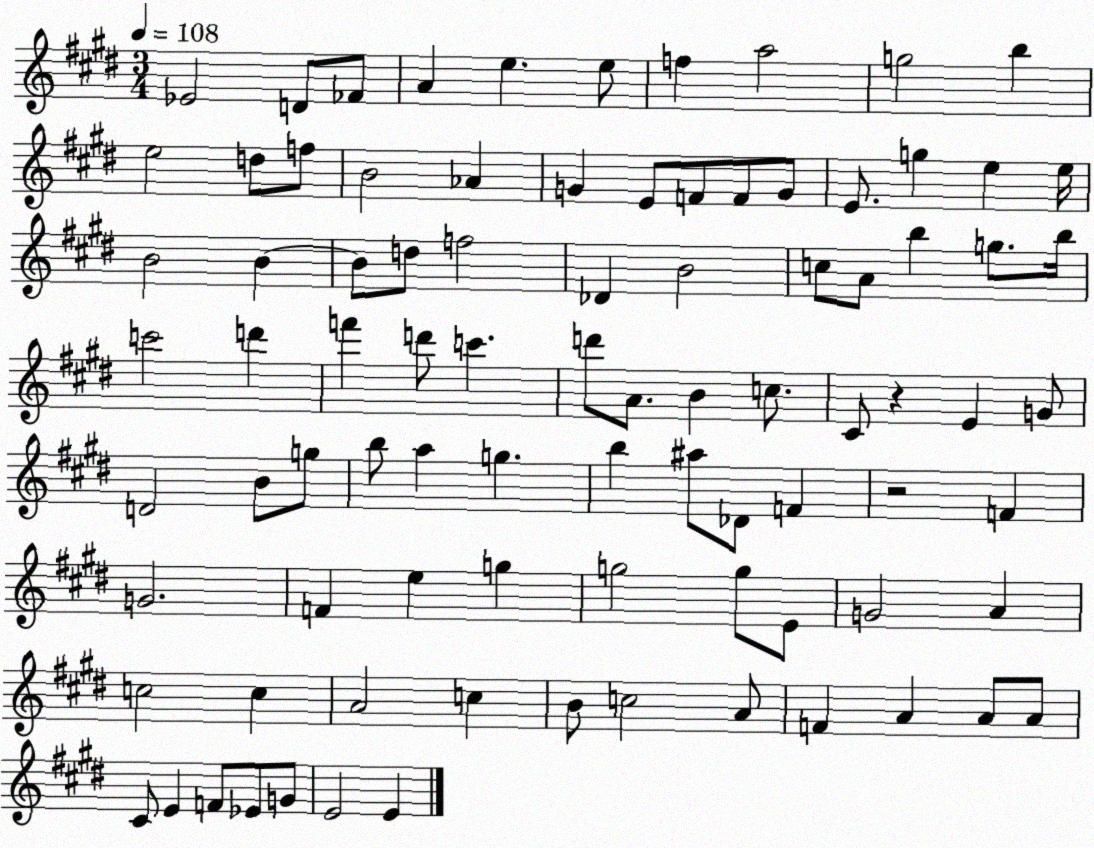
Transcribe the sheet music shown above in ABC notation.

X:1
T:
M:3/4
L:1/8
Q:1/4=108
K:E
_E4 =D _F | A2 e3 e | =f2 a4 | =g4 b2 |
e4 =d =f | B4 _A2 | =G2 E =F =F =G | E3/2 =g2 e2 e/2 |
B4 B2- | B =d =f4 | _D2 B4 | =c A b2 =g3/2 b/2 |
=c'4 =d'2 | =f'2 =d' =c'3 | =d' A3/2 B2 =c3/2 | C z2 E2 =G |
=D4 B =g | b a2 =g3 | b2 ^a _D =F2 | z4 =F2 |
=G6 | =F2 e2 =g2 | =g4 =g E | =G4 A2 |
=c4 =c2 | A4 =c2 | B =c4 A | =F2 A2 A A |
C E2 =F _E =G | E4 E2 |]